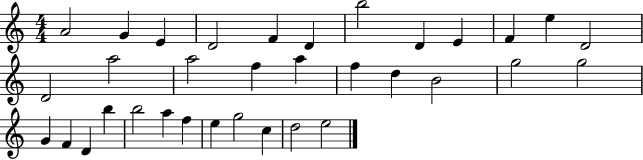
X:1
T:
M:4/4
L:1/8
K:C
A4 G2 E2 | D4 F2 D2 | b4 D2 E2 | F2 e2 D4 |
D4 a4 | a4 f2 a2 | f2 d2 B4 | g4 g4 |
G2 F2 D2 b2 | b4 a2 f2 | e2 g4 c2 | d4 e4 |]